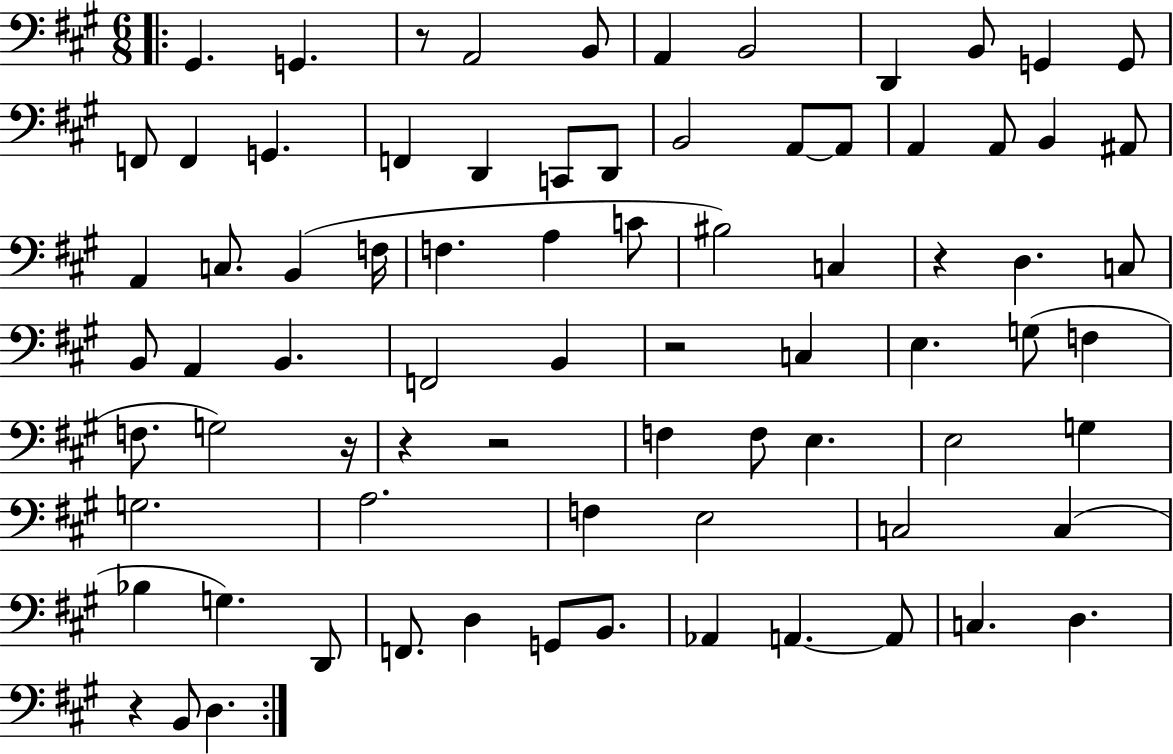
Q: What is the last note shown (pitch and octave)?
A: D3